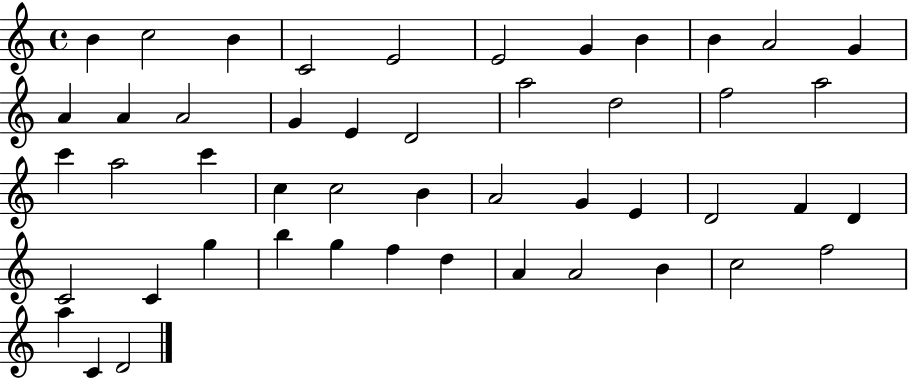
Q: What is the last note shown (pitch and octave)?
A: D4